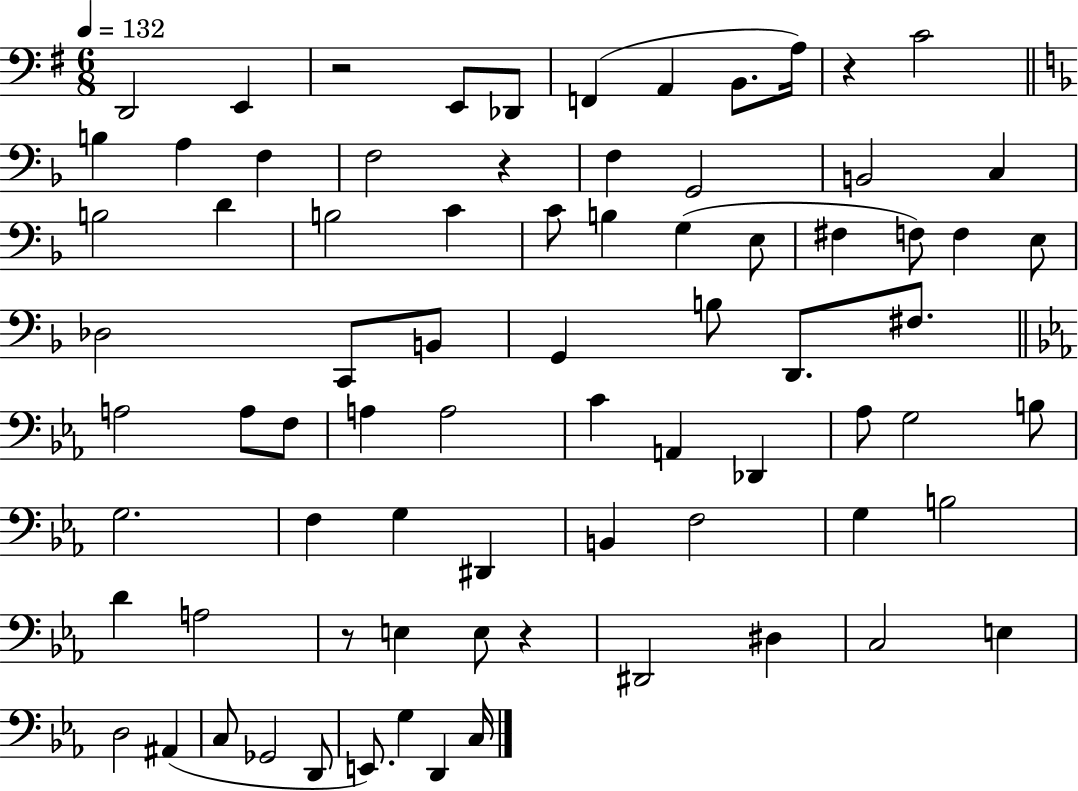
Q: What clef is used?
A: bass